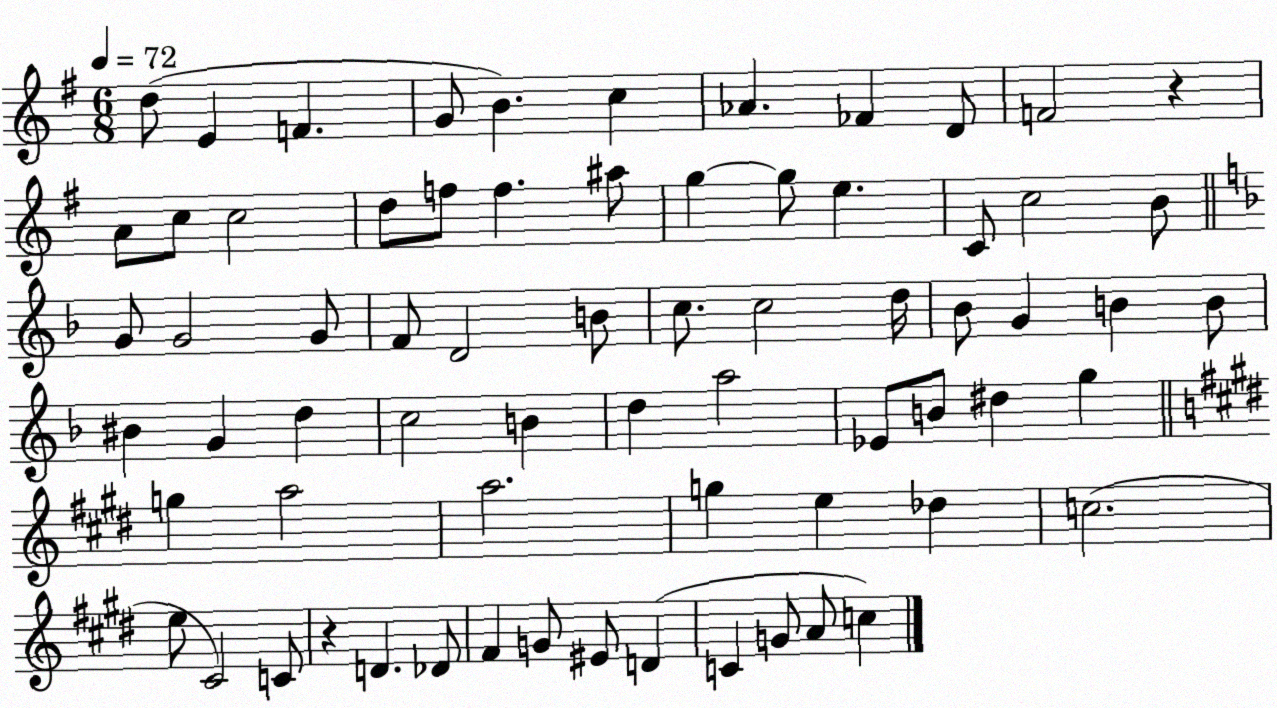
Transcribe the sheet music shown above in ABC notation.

X:1
T:
M:6/8
L:1/8
Q:1/4=72
K:G
(d E2 =F3 | G B3) c2 | _A3 _F2 D | =F4 z2 |
A c c4 | d =f =f3 ^a | g2- g e3 | C c4 B ||
K:F
G G4 G | F D4 =B | c3/2 c4 d/2 | B G2 =B2 =B |
^B2 G2 d2 | c4 =B2 | d2 a4 | _E =B ^d2 g2 ||
K:E
=g2 a4 | a6 | =g2 e2 _d2 | (=c6 |
e C4) =C | z2 =D3 _D | F2 =G ^E (=D2 | =C2 =G A =c2) |]